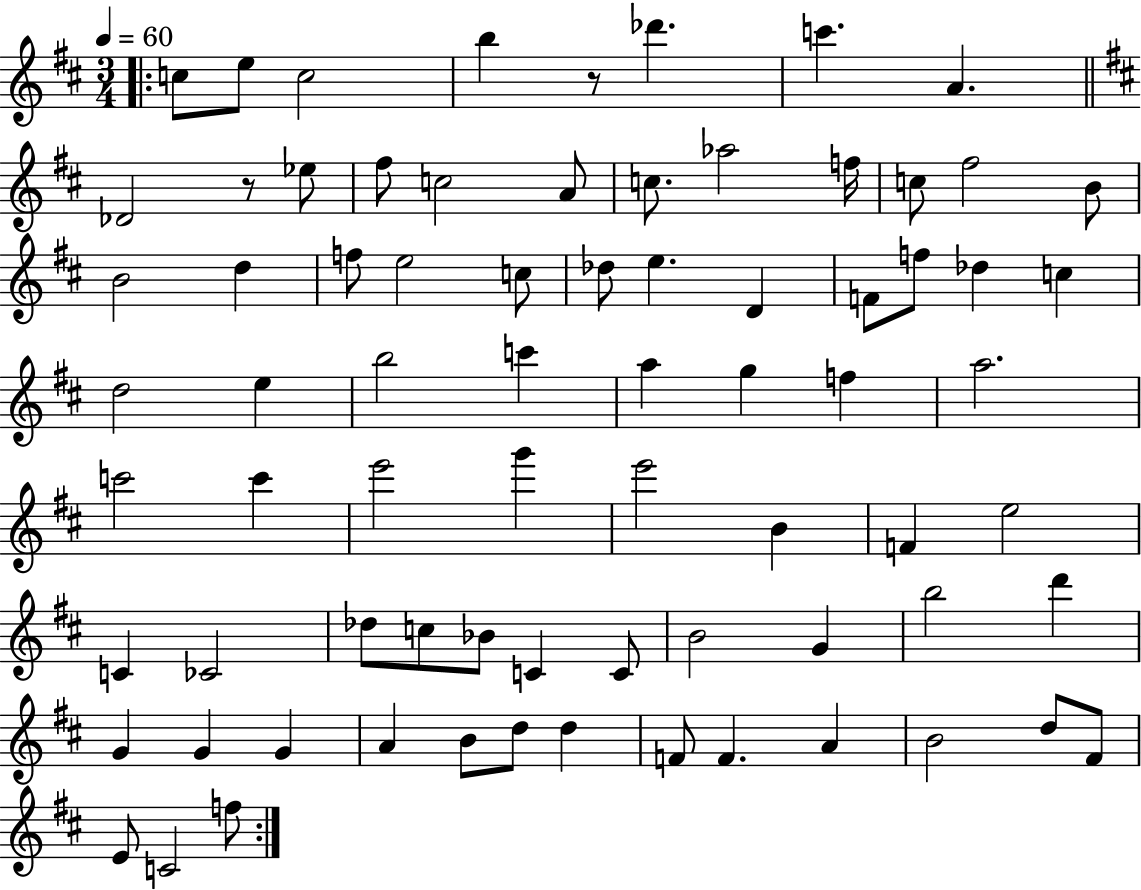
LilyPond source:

{
  \clef treble
  \numericTimeSignature
  \time 3/4
  \key d \major
  \tempo 4 = 60
  \repeat volta 2 { \bar ".|:" c''8 e''8 c''2 | b''4 r8 des'''4. | c'''4. a'4. | \bar "||" \break \key b \minor des'2 r8 ees''8 | fis''8 c''2 a'8 | c''8. aes''2 f''16 | c''8 fis''2 b'8 | \break b'2 d''4 | f''8 e''2 c''8 | des''8 e''4. d'4 | f'8 f''8 des''4 c''4 | \break d''2 e''4 | b''2 c'''4 | a''4 g''4 f''4 | a''2. | \break c'''2 c'''4 | e'''2 g'''4 | e'''2 b'4 | f'4 e''2 | \break c'4 ces'2 | des''8 c''8 bes'8 c'4 c'8 | b'2 g'4 | b''2 d'''4 | \break g'4 g'4 g'4 | a'4 b'8 d''8 d''4 | f'8 f'4. a'4 | b'2 d''8 fis'8 | \break e'8 c'2 f''8 | }
}